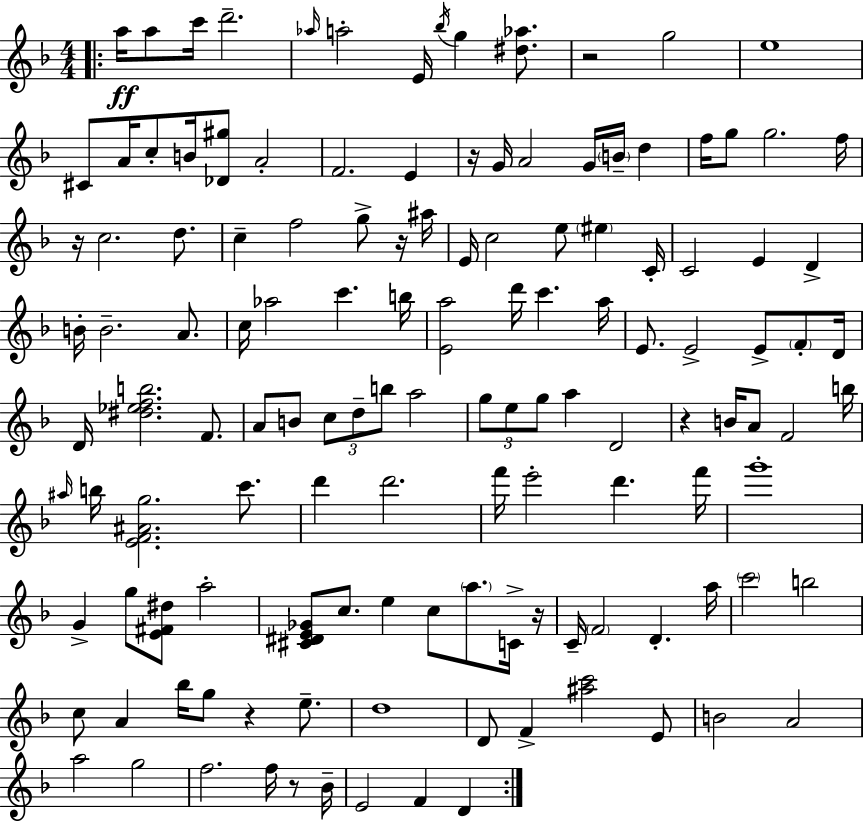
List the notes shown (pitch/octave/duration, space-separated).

A5/s A5/e C6/s D6/h. {Ab5/s} A5/h E4/s {Bb5/s} G5/q [D#5,Ab5]/e. R/h G5/h E5/w C#4/e A4/s C5/e B4/s [Db4,G#5]/e A4/h F4/h. E4/q R/s G4/s A4/h G4/s B4/s D5/q F5/s G5/e G5/h. F5/s R/s C5/h. D5/e. C5/q F5/h G5/e R/s A#5/s E4/s C5/h E5/e E#5/q C4/s C4/h E4/q D4/q B4/s B4/h. A4/e. C5/s Ab5/h C6/q. B5/s [E4,A5]/h D6/s C6/q. A5/s E4/e. E4/h E4/e F4/e D4/s D4/s [D#5,Eb5,F5,B5]/h. F4/e. A4/e B4/e 3(C5/e D5/e B5/e) A5/h 3(G5/e E5/e G5/e) A5/q D4/h R/q B4/s A4/e F4/h B5/s {A#5/s} B5/s [E4,F4,A#4,G5]/h. C6/e. D6/q D6/h. F6/s E6/h D6/q. F6/s G6/w G4/q G5/e [E4,F#4,D#5]/e A5/h [C#4,D#4,E4,Gb4]/e C5/e. E5/q C5/e A5/e. C4/s R/s C4/s F4/h D4/q. A5/s C6/h B5/h C5/e A4/q Bb5/s G5/e R/q E5/e. D5/w D4/e F4/q [A#5,C6]/h E4/e B4/h A4/h A5/h G5/h F5/h. F5/s R/e Bb4/s E4/h F4/q D4/q